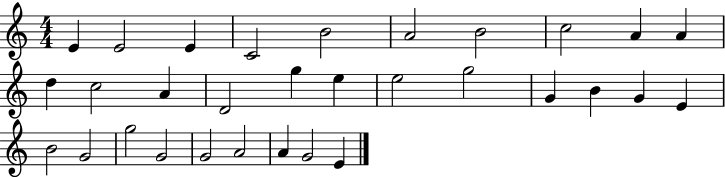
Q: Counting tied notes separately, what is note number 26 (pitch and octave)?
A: G4